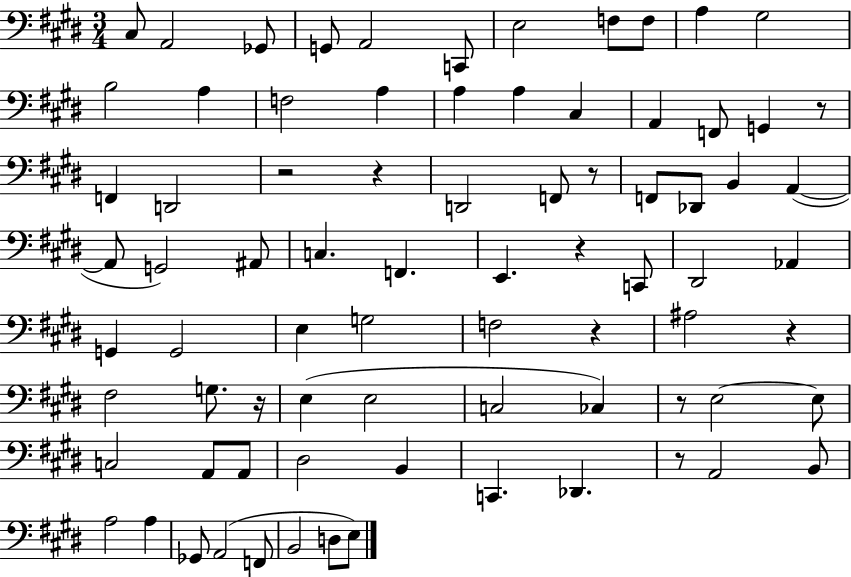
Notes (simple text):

C#3/e A2/h Gb2/e G2/e A2/h C2/e E3/h F3/e F3/e A3/q G#3/h B3/h A3/q F3/h A3/q A3/q A3/q C#3/q A2/q F2/e G2/q R/e F2/q D2/h R/h R/q D2/h F2/e R/e F2/e Db2/e B2/q A2/q A2/e G2/h A#2/e C3/q. F2/q. E2/q. R/q C2/e D#2/h Ab2/q G2/q G2/h E3/q G3/h F3/h R/q A#3/h R/q F#3/h G3/e. R/s E3/q E3/h C3/h Cb3/q R/e E3/h E3/e C3/h A2/e A2/e D#3/h B2/q C2/q. Db2/q. R/e A2/h B2/e A3/h A3/q Gb2/e A2/h F2/e B2/h D3/e E3/e